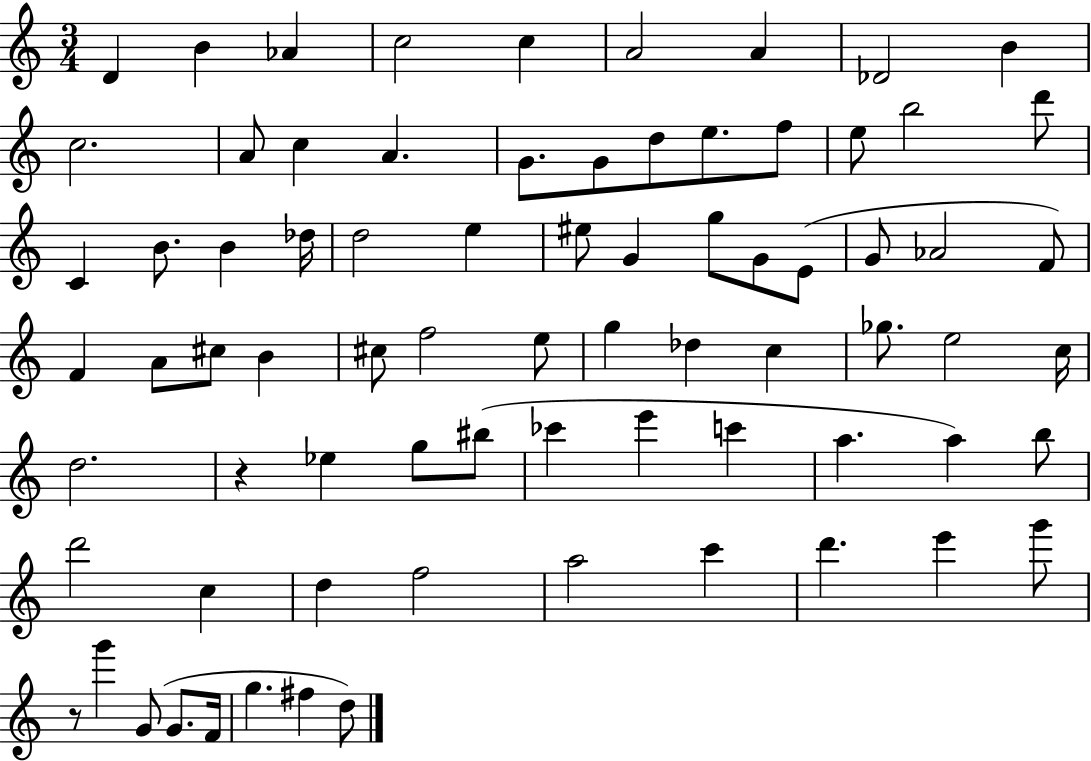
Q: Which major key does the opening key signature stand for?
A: C major